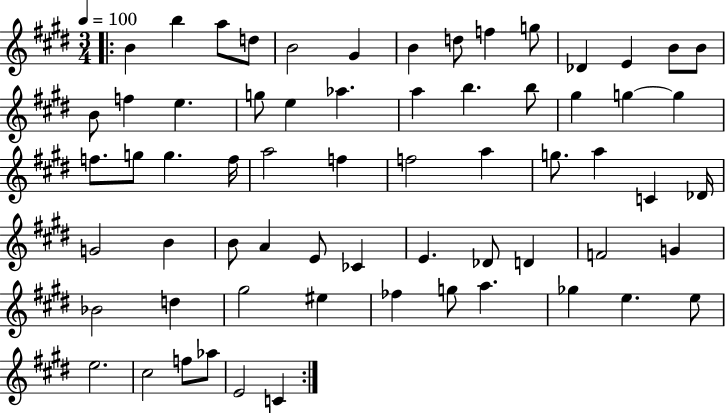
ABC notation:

X:1
T:
M:3/4
L:1/8
Q:1/4=100
K:E
|: B2 b2 a =d | B4 G2 | B2 =d =f2 =g | _D2 E2 B B |
B =f2 e3 | =g e2 _a3 | a2 b3 b | g2 =g2- =g2 |
=f3/2 =g =g3 =f/2 | a4 =f2 | =f4 a2 | =g3/2 a2 =C2 _D/2 |
=G4 B2 | B A2 E _C2 | E3 _D =D2 | =F4 =G2 |
_B4 =d2 | g4 ^e2 | _f2 =g a3 | _g2 e3 e |
e6 | c4 =f _a | E4 =C2 :|